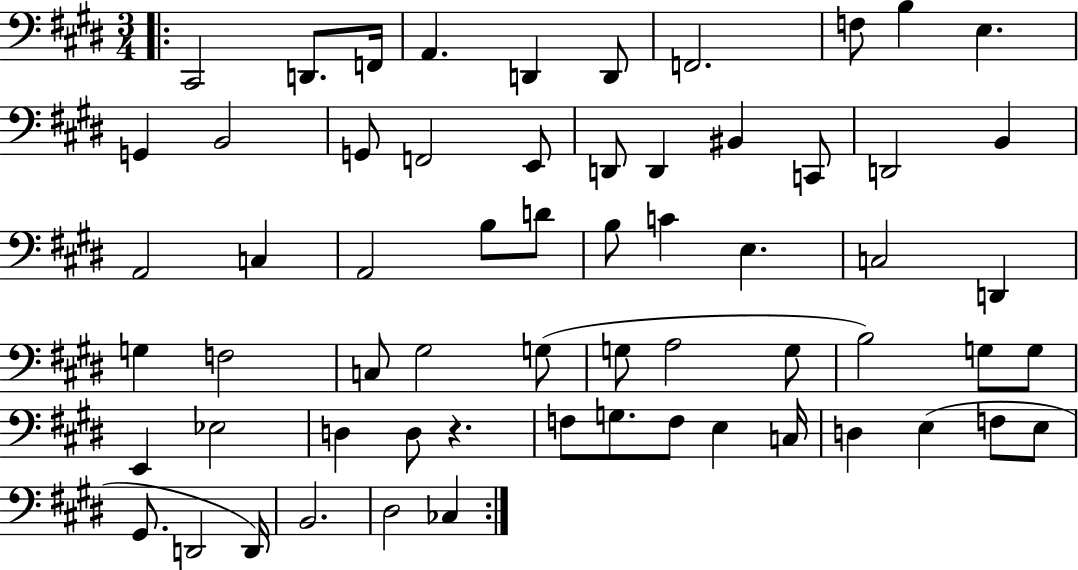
{
  \clef bass
  \numericTimeSignature
  \time 3/4
  \key e \major
  \repeat volta 2 { \bar ".|:" cis,2 d,8. f,16 | a,4. d,4 d,8 | f,2. | f8 b4 e4. | \break g,4 b,2 | g,8 f,2 e,8 | d,8 d,4 bis,4 c,8 | d,2 b,4 | \break a,2 c4 | a,2 b8 d'8 | b8 c'4 e4. | c2 d,4 | \break g4 f2 | c8 gis2 g8( | g8 a2 g8 | b2) g8 g8 | \break e,4 ees2 | d4 d8 r4. | f8 g8. f8 e4 c16 | d4 e4( f8 e8 | \break gis,8. d,2 d,16) | b,2. | dis2 ces4 | }
}